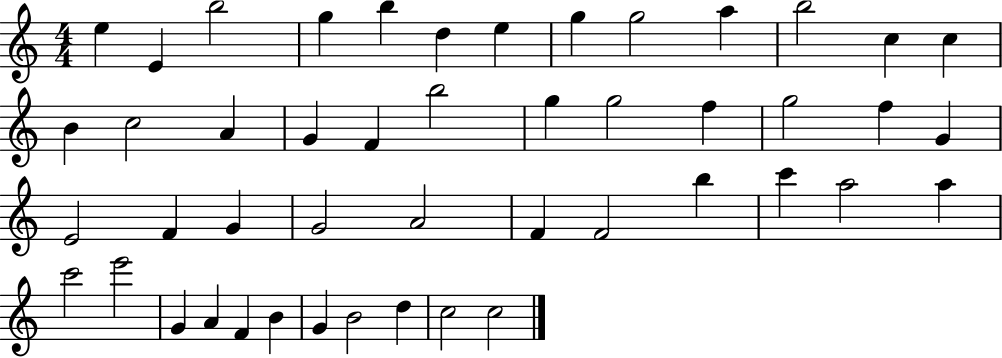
E5/q E4/q B5/h G5/q B5/q D5/q E5/q G5/q G5/h A5/q B5/h C5/q C5/q B4/q C5/h A4/q G4/q F4/q B5/h G5/q G5/h F5/q G5/h F5/q G4/q E4/h F4/q G4/q G4/h A4/h F4/q F4/h B5/q C6/q A5/h A5/q C6/h E6/h G4/q A4/q F4/q B4/q G4/q B4/h D5/q C5/h C5/h